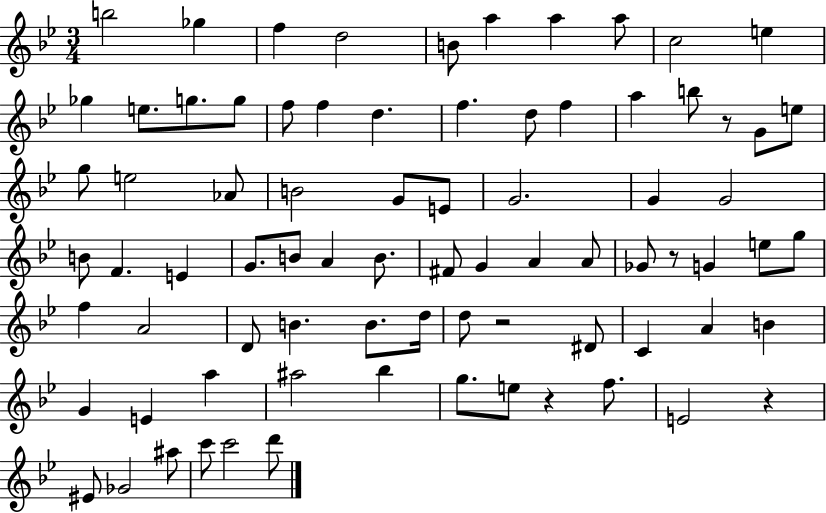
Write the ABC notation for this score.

X:1
T:
M:3/4
L:1/8
K:Bb
=b4 _g2 | f2 d4 | =B a2 a2 a | c4 =e2 |
_g2 =e3/2 =g3/2 =g | f f2 d3 | f3 d f2 | a2 =b z G =e |
g =e4 _A | =B4 G =E | G6 | G2 G4 |
=B F3 =E2 | G3/2 =B A2 =B3/2 | ^F G2 A2 A | _G z =G2 =e =g |
f2 A4 | D =B3 =B3/2 d/2 | d z4 ^D | C2 A2 =B2 |
G2 =E2 a2 | ^a4 b2 | g3/2 =e z2 f3/2 | =E4 z2 |
^E _G4 ^a | c' c'4 d' |]